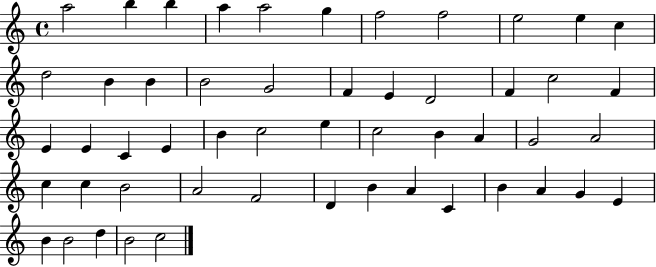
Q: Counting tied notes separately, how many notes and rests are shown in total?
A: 52